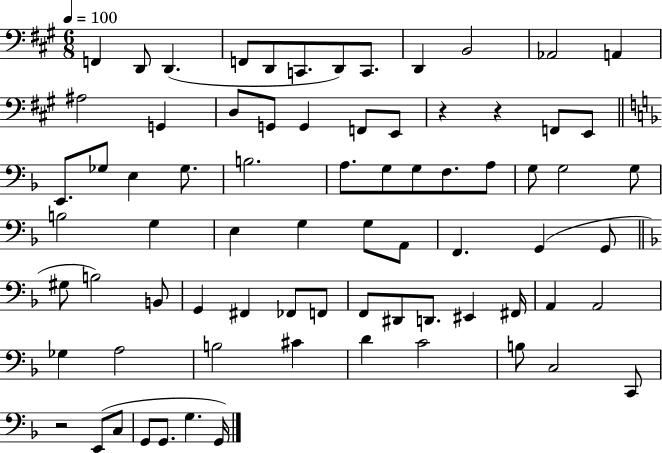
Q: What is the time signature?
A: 6/8